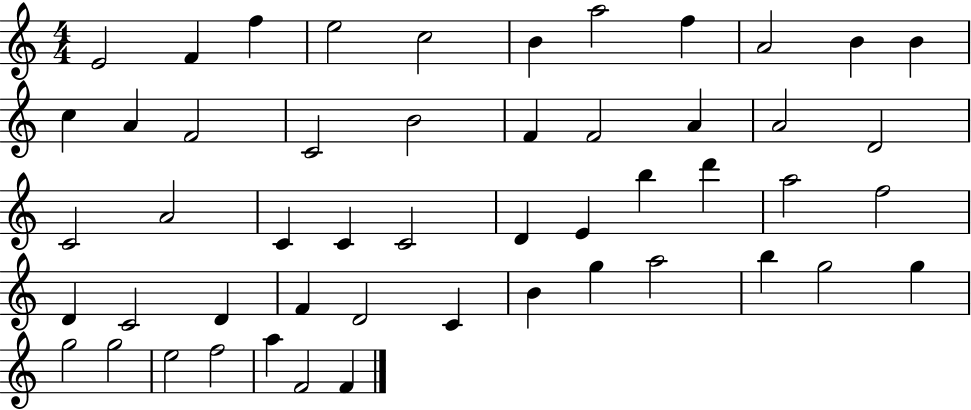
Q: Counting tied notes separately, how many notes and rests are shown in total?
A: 51